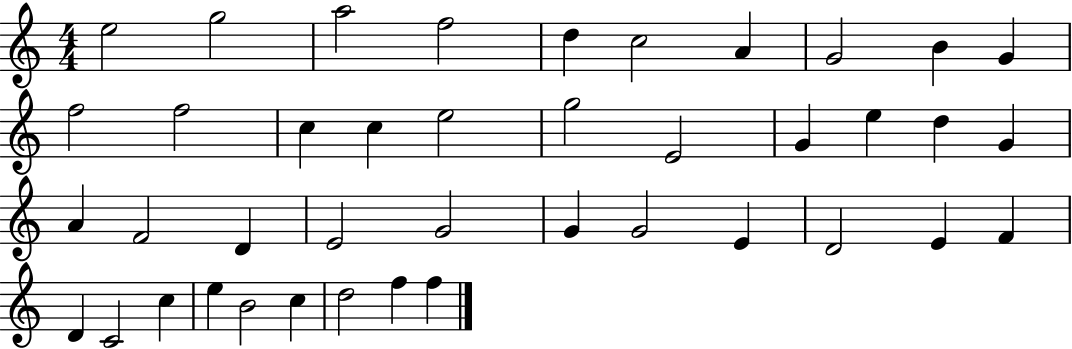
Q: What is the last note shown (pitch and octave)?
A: F5